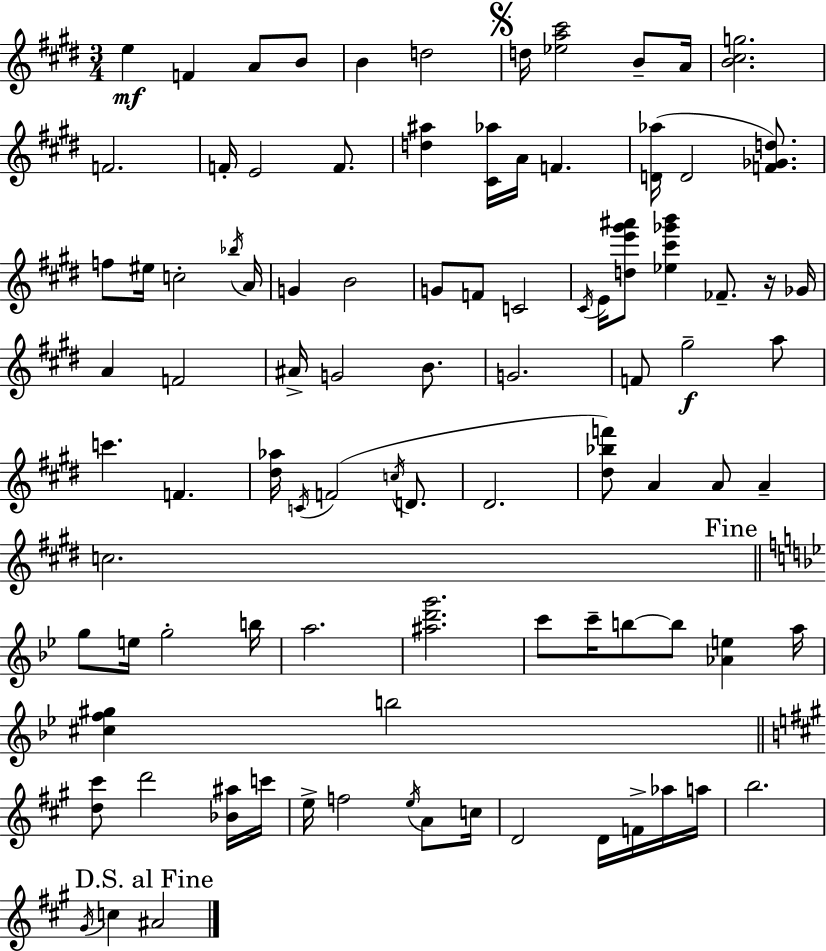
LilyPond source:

{
  \clef treble
  \numericTimeSignature
  \time 3/4
  \key e \major
  e''4\mf f'4 a'8 b'8 | b'4 d''2 | \mark \markup { \musicglyph "scripts.segno" } d''16 <ees'' a'' cis'''>2 b'8-- a'16 | <b' cis'' g''>2. | \break f'2. | f'16-. e'2 f'8. | <d'' ais''>4 <cis' aes''>16 a'16 f'4. | <d' aes''>16( d'2 <f' ges' d''>8.) | \break f''8 eis''16 c''2-. \acciaccatura { bes''16 } a'16 | g'4 b'2 | g'8 f'8 c'2 | \acciaccatura { cis'16 } e'16 <d'' e''' gis''' ais'''>8 <ees'' cis''' ges''' b'''>4 fes'8.-- r16 ges'16 | \break a'4 f'2 | ais'16-> g'2 b'8. | g'2. | f'8 gis''2--\f a''8 | \break c'''4. f'4. | <dis'' aes''>16 \acciaccatura { c'16 }( f'2 \acciaccatura { c''16 } d'8. | dis'2. | <dis'' bes'' f'''>8) a'4 a'8 a'4-- | \break c''2. | \once \override Score.RehearsalMark.break-visibility = #begin-of-line-invisible \once \override Score.RehearsalMark.self-alignment-X = #RIGHT \mark "Fine" \bar "||" \break \key bes \major g''8 e''16 g''2-. b''16 | a''2. | <ais'' d''' g'''>2. | c'''8 c'''16-- b''8~ b''8 <aes' e''>4 a''16 | \break <cis'' f'' gis''>4 b''2 | \bar "||" \break \key a \major <d'' cis'''>8 d'''2 <bes' ais''>16 c'''16 | e''16-> f''2 \acciaccatura { e''16 } a'8 c''16 | d'2 d'16 f'16-> aes''16 a''16 | b''2. | \break \acciaccatura { gis'16 } c''4 ais'2 | \once \override Score.RehearsalMark.break-visibility = #begin-of-line-invisible \once \override Score.RehearsalMark.self-alignment-X = #RIGHT \mark "D.S. al Fine" \bar "|."
}